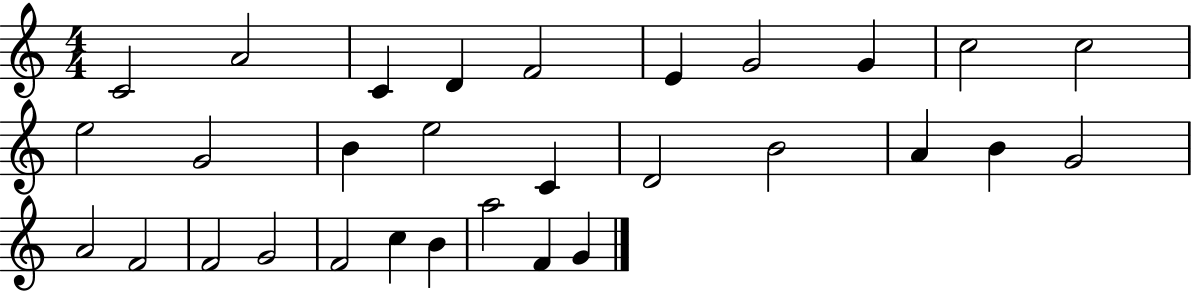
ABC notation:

X:1
T:
M:4/4
L:1/8
K:C
C4 A4 | C2 D2 F4 | E2 G4 G2 | c4 c4 |
e4 G4 | B2 e4 C2 | D4 B4 | A2 B2 G4 |
A4 F4 | F4 G4 | F4 c2 B2 | a4 F2 G2 |]